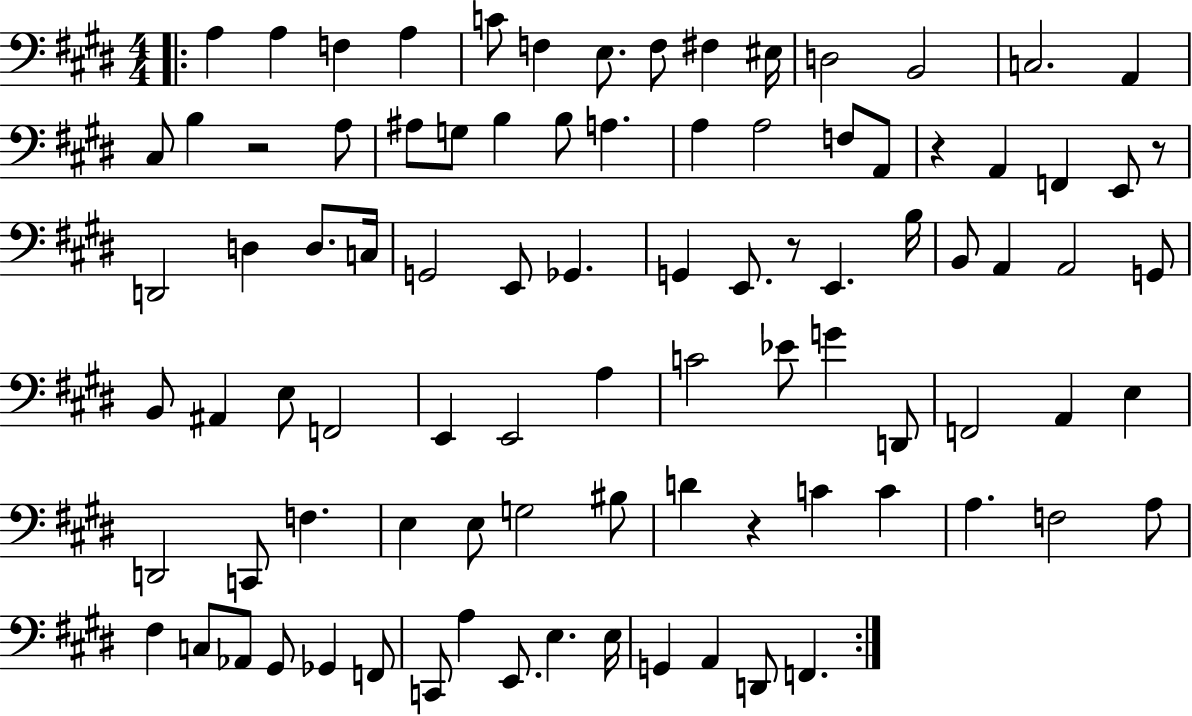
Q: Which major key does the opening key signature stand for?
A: E major